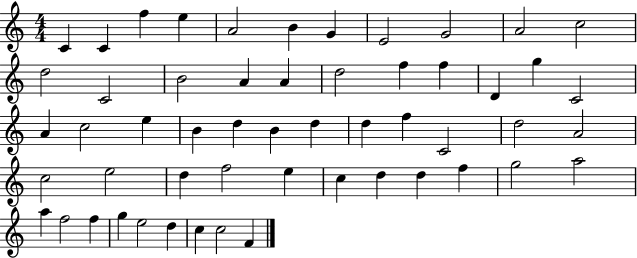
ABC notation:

X:1
T:
M:4/4
L:1/8
K:C
C2 C2 f2 e2 | A4 B2 G2 | E4 G4 | A4 c4 |
d4 C4 | B4 A2 A2 | d4 f2 f2 | D2 g2 C4 |
A2 c4 e2 | B2 d2 B2 d2 | d2 f2 C4 | d4 A4 |
c4 e4 | d2 f4 e2 | c2 d2 d2 f2 | g4 a4 |
a2 f4 f2 | g2 e4 d2 | c2 c4 F2 |]